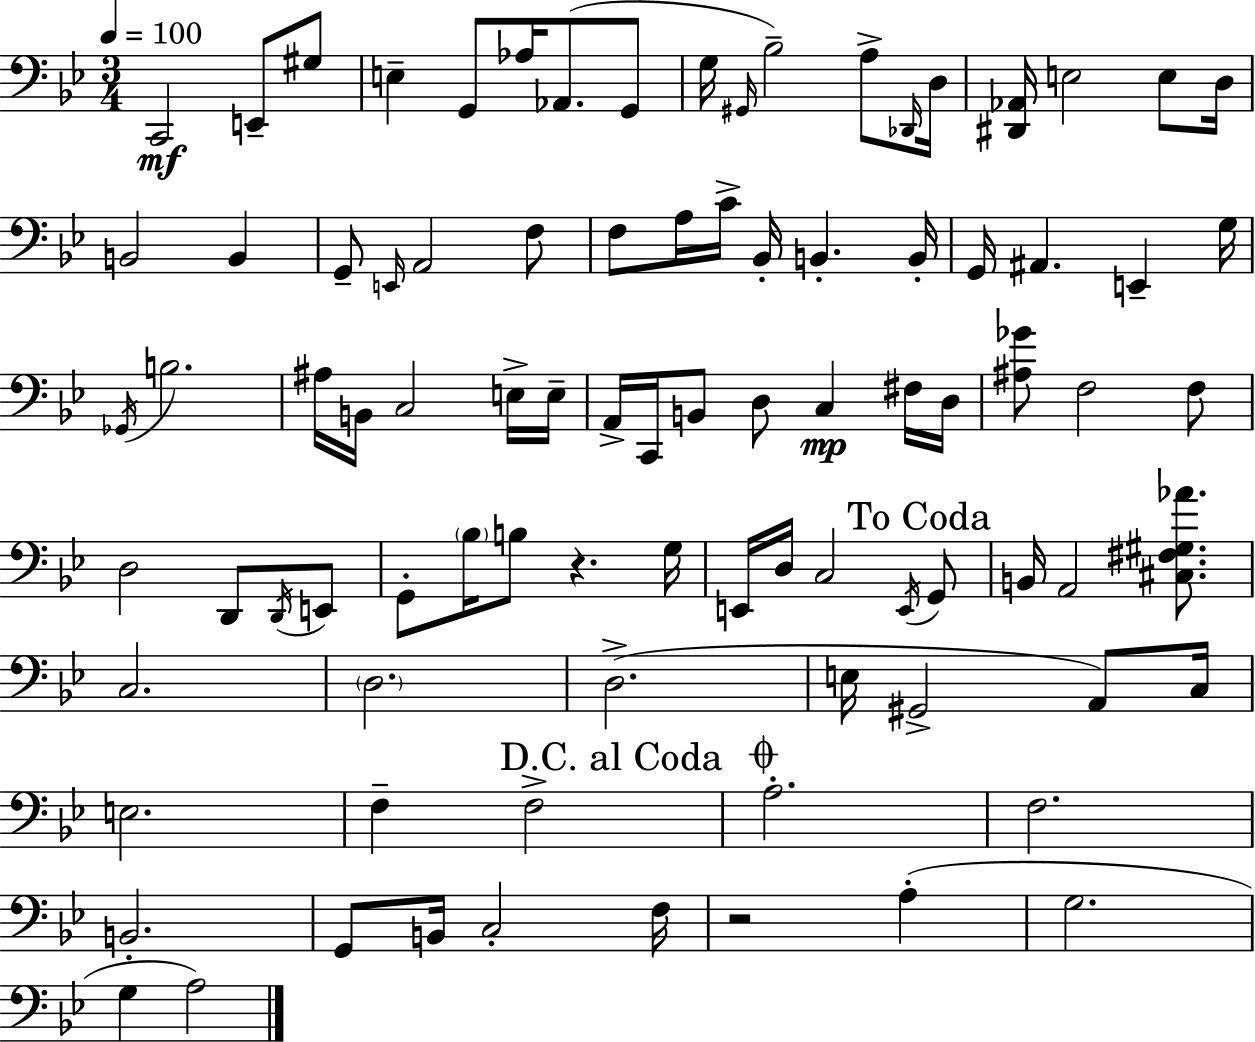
{
  \clef bass
  \numericTimeSignature
  \time 3/4
  \key g \minor
  \tempo 4 = 100
  c,2\mf e,8-- gis8 | e4-- g,8 aes16 aes,8.( g,8 | g16 \grace { gis,16 }) bes2-- a8-> \grace { des,16 } d16 | <dis, aes,>16 e2 e8 d16 | \break b,2 b,4 | g,8-- \grace { e,16 } a,2 f8 | f8 a16 c'16-> bes,16-. b,4.-. b,16-. | g,16 ais,4. e,4-- g16 | \break \acciaccatura { ges,16 } b2. | ais16 b,16 c2 e16-> e16-- | a,16-> c,16 b,8 d8 c4\mp fis16 d16 | <ais ges'>8 f2 f8 | \break d2 d,8 \acciaccatura { d,16 } e,8 | g,8-. \parenthesize bes16 b8 r4. g16 | e,16 d16 c2 \acciaccatura { e,16 } g,8 | \once \override Score.RehearsalMark.break-visibility = #begin-of-line-invisible \once \override Score.RehearsalMark.self-alignment-X = #RIGHT \mark "To Coda" b,16 a,2 <cis fis gis aes'>8. | \break c2. | \parenthesize d2. | d2.->( | e16 gis,2-> a,8) c16 | \break e2. | f4-- f2-> | \once \override Score.RehearsalMark.break-visibility = #begin-of-line-invisible \once \override Score.RehearsalMark.self-alignment-X = #RIGHT \mark "D.C. al Coda" <>^\markup { \musicglyph "scripts.coda" } a2.-. | f2. | \break b,2.-. | g,8 b,16 c2-. f16 | r2 a4-.( | g2. | \break g4 a2) | \bar "|."
}